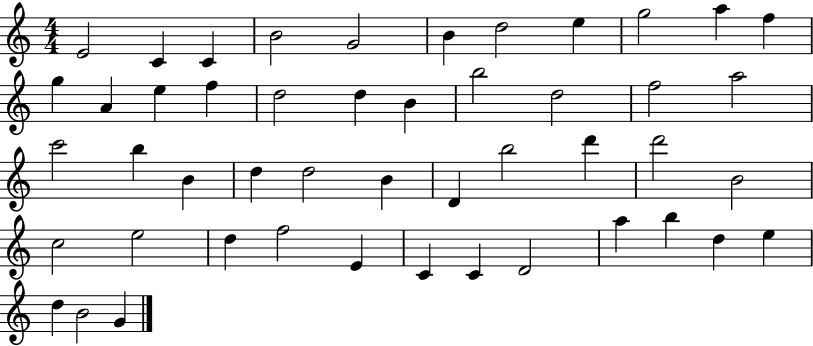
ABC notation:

X:1
T:
M:4/4
L:1/8
K:C
E4 C2 C2 | B4 G4 | B2 d4 e2 | g4 a2 f2 |
g2 A2 e2 f2 | d4 d2 B2 | b4 d4 | f4 a4 |
c'4 b2 B2 | d2 d4 B2 | D2 b4 d'2 | d'4 B4 |
c4 e4 | d2 f4 E2 | C2 C2 D4 | a2 b2 d2 e2 |
d2 B4 G2 |]